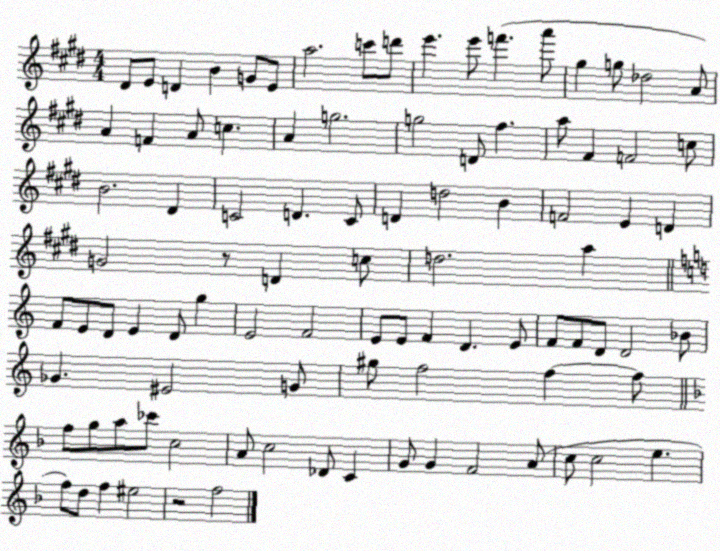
X:1
T:
M:4/4
L:1/8
K:E
D E =D2 B2 =G E | a6 =c' =d' | e'3 e' (=f'3 a' | g2 =g _d4 A) |
A2 =F2 A =c3 | A2 =g6 | =g4 =D f3 | a F2 =F4 =c |
B6 D2 | =C4 =D3 =C | =D2 =d4 B2 | =F4 E2 =D2 |
=G4 z =D2 =c | =d6 a2 ||
K:C
F E D E2 D g2 | E4 F4 | E E F2 D3 E | F F D D4 _B |
_G3 ^E4 =G | ^g f4 f2- f ||
K:Dm
f g a _c' =c4 | A c4 _D C2 | G G2 F4 (A | c c4 e3 |
f) d f2 ^e4 | z4 f4 |]